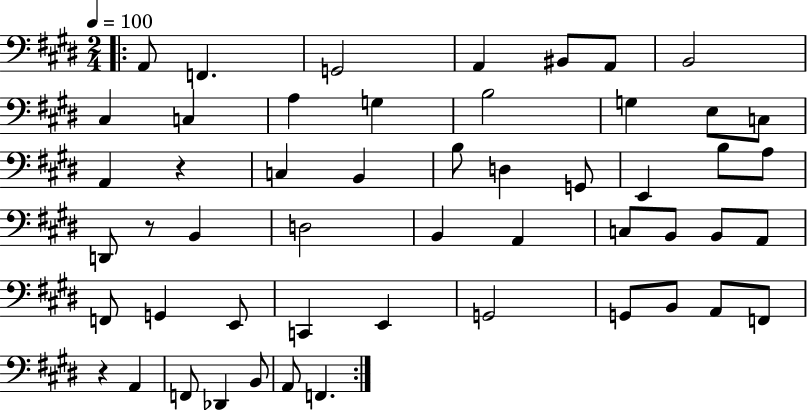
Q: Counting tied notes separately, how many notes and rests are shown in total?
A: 52